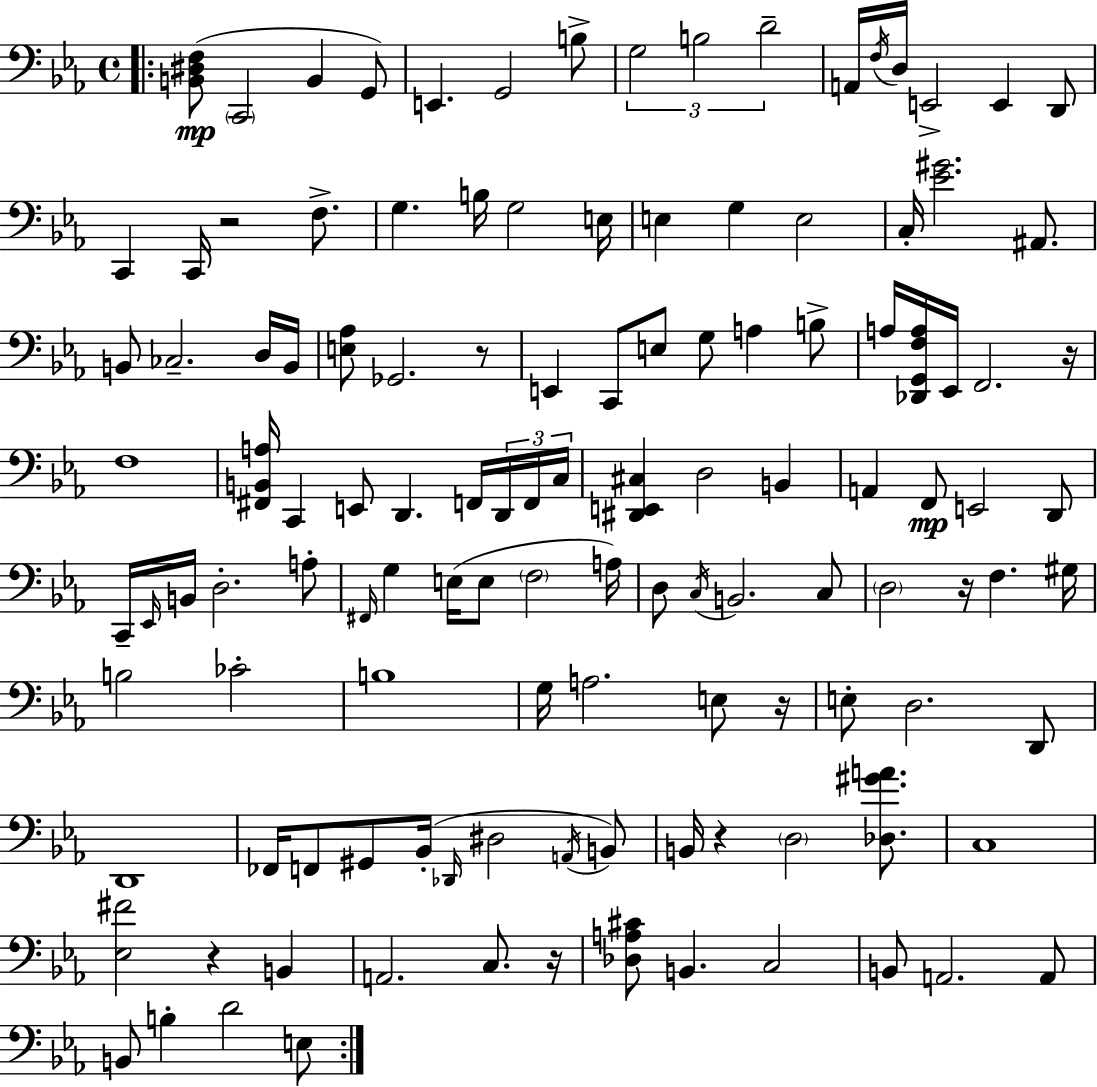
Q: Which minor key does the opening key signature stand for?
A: C minor